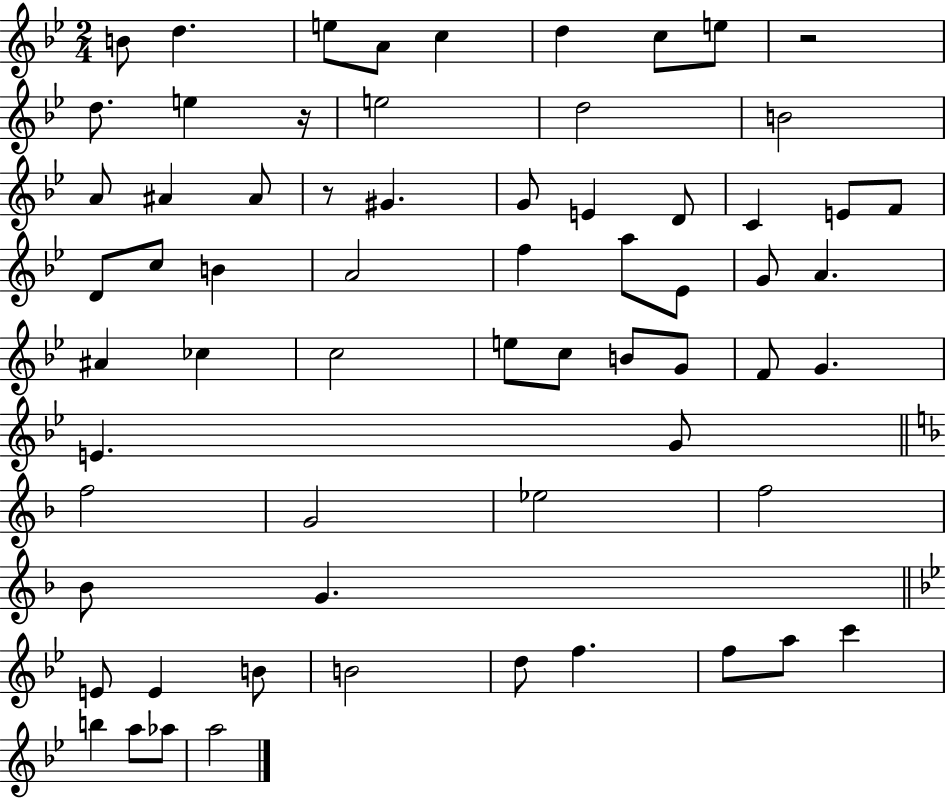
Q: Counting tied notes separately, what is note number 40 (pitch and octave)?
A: F4